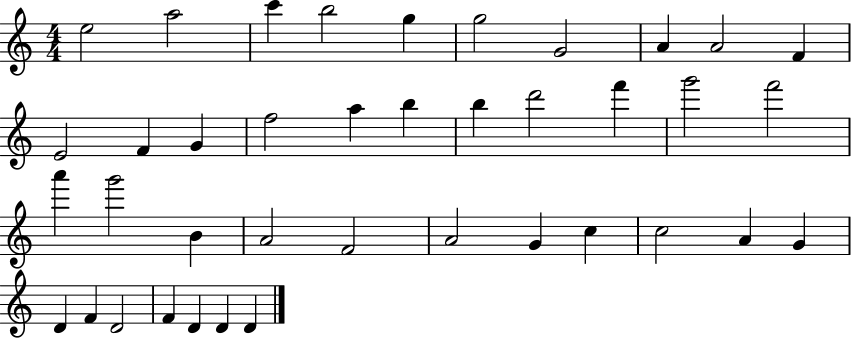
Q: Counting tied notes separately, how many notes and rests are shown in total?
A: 39